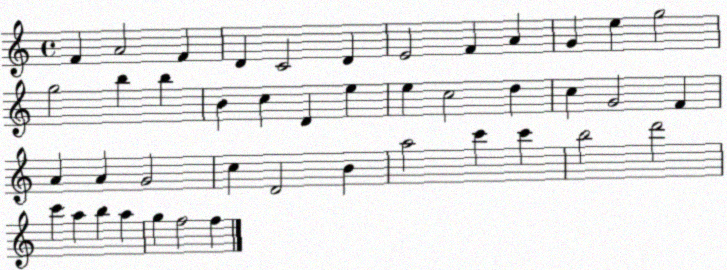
X:1
T:
M:C
L:1/8
K:C
F2 A4 F2 | D2 C4 D2 | E4 F2 A2 | G2 e2 g4 |
g4 b2 b2 | B2 c2 D2 e2 | e2 c4 d2 | c2 G4 F2 |
A2 A2 G4 | c2 D4 B2 | a4 c'2 c'2 | b4 d'4 |
c'2 a2 b2 a2 | g2 f4 f2 |]